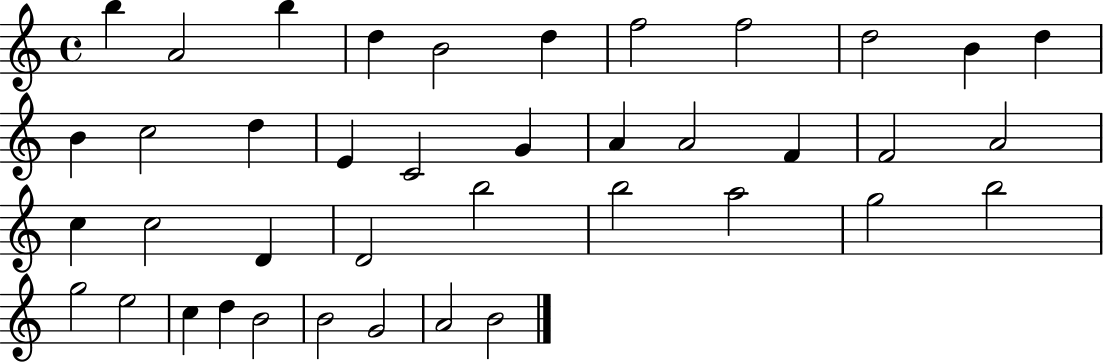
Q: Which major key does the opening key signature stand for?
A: C major